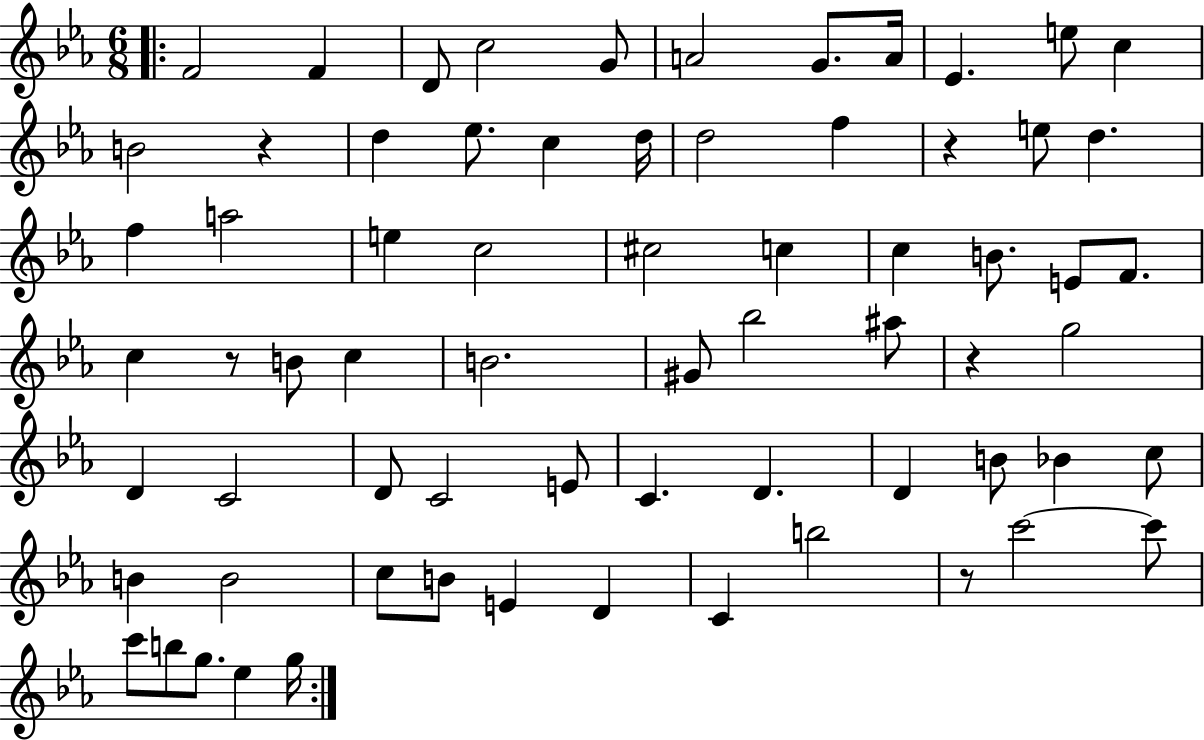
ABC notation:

X:1
T:
M:6/8
L:1/8
K:Eb
|: F4 F2 | D c4 G | =A4 G3/2 =A/2 | E3 =e c2 |
=B4 z2 | d2 e3/2 c2 d/2 | d4 f2 | z2 =e d3 |
f2 =a4 | =e2 c4 | ^c4 =c2 | c2 =B3/2 =E F3/2 |
c2 z =B c2 | =B6 | ^G b4 ^a | z2 g4 |
D2 C4 | D C4 =E | C3 D3 | D2 =B _B2 c |
=B2 =B4 | c =B =E2 D2 | C2 =b4 | z c'4- c' |
c' =b g3/2 e2 g/2 :|